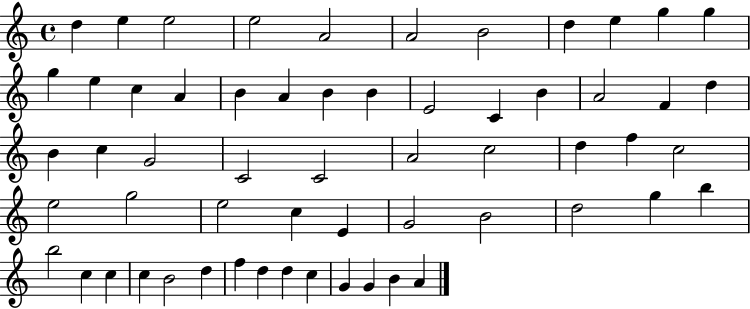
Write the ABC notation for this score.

X:1
T:
M:C
L:1/8
K:C
d2 e2 e4 | e4 A4 | A4 B4 | d2 e2 g2 g2 |
g2 e2 c2 A2 | B2 A2 B2 B2 | E4 C2 B2 | A4 F2 d2 |
B2 c2 G4 | C4 C4 | A4 c4 | d2 f2 c4 |
e4 g4 | e4 c2 E2 | G4 B4 | d4 g2 b2 |
b4 c2 c2 | c2 B4 d2 | f2 d2 d2 c2 | G2 G2 B2 A2 |]